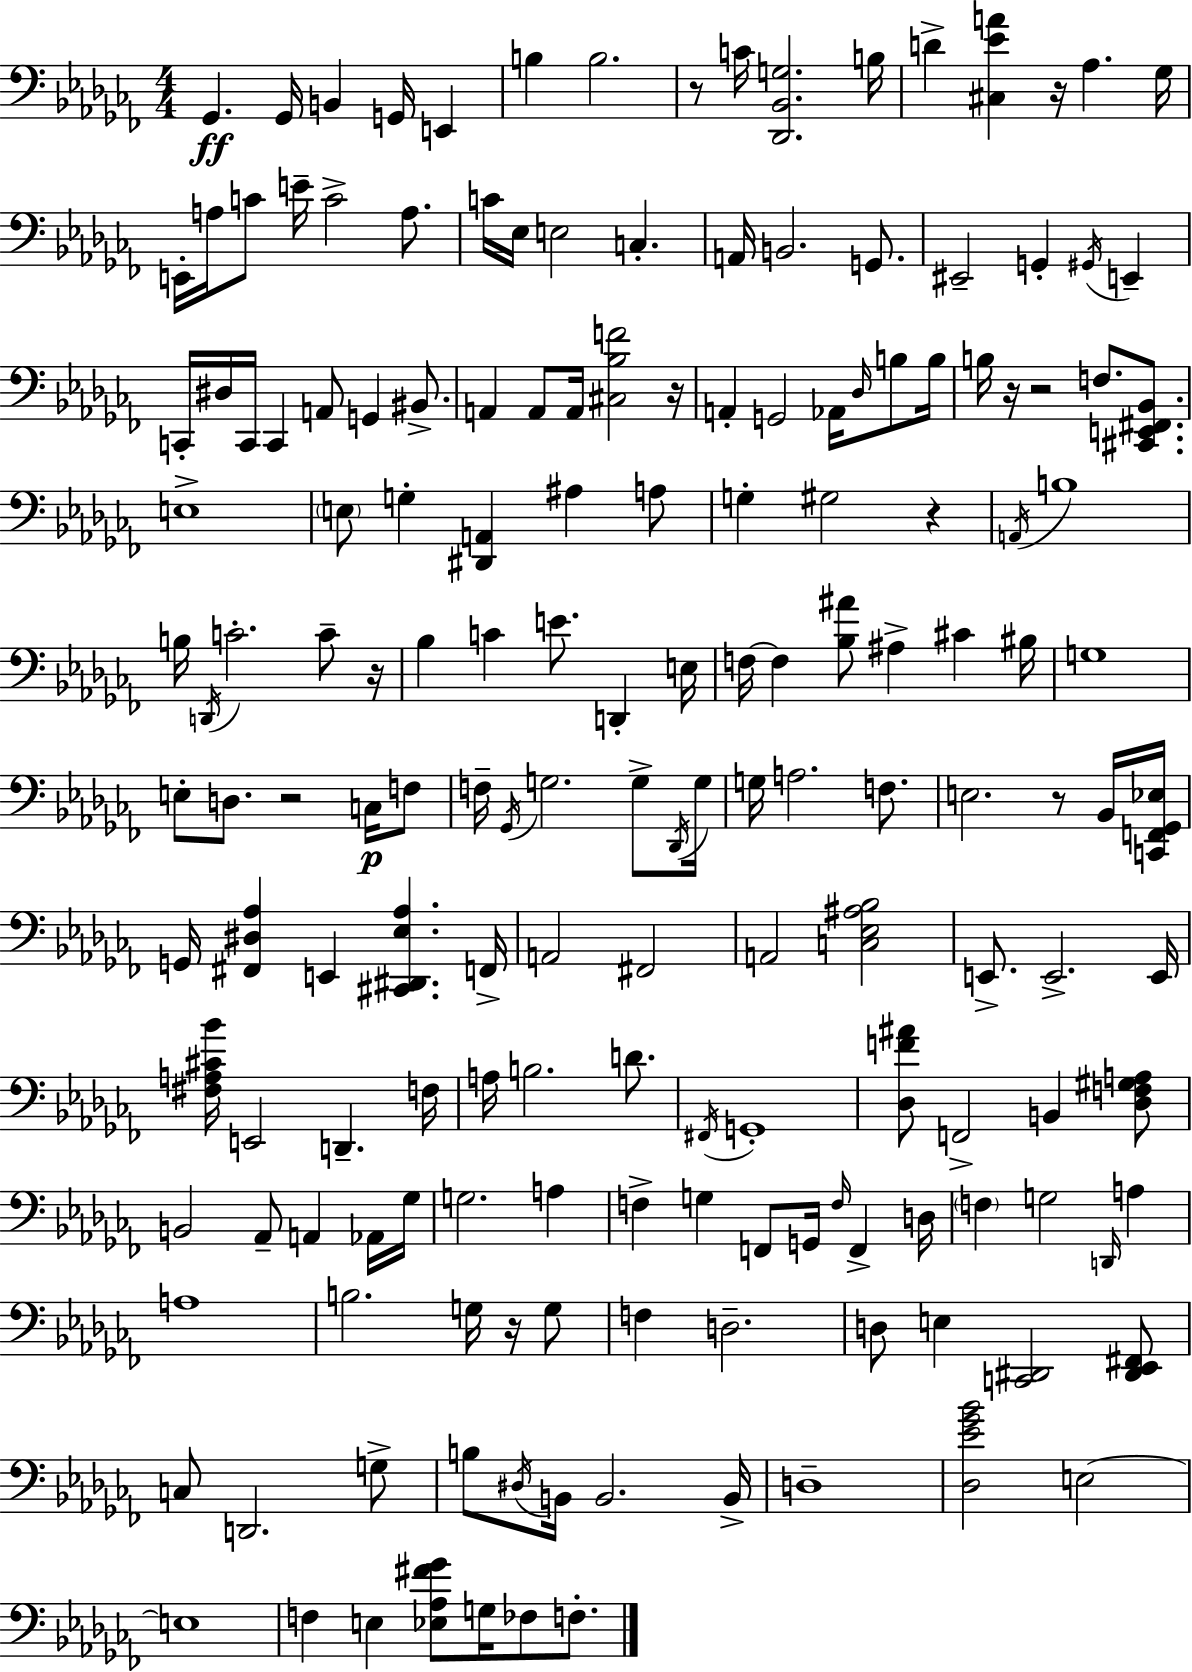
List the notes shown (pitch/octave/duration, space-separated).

Gb2/q. Gb2/s B2/q G2/s E2/q B3/q B3/h. R/e C4/s [Db2,Bb2,G3]/h. B3/s D4/q [C#3,Eb4,A4]/q R/s Ab3/q. Gb3/s E2/s A3/s C4/e E4/s C4/h A3/e. C4/s Eb3/s E3/h C3/q. A2/s B2/h. G2/e. E#2/h G2/q {G#2/s} E2/q C2/s D#3/s C2/s C2/q A2/e G2/q B#2/e. A2/q A2/e A2/s [C#3,Bb3,F4]/h R/s A2/q G2/h Ab2/s {Db3/s} B3/e B3/s B3/s R/s R/h F3/e. [C#2,E2,F#2,Bb2]/e. E3/w E3/e G3/q [D#2,A2]/q A#3/q A3/e G3/q G#3/h R/q {A2/s} B3/w B3/s {D2/s} C4/h. C4/e R/s Bb3/q C4/q E4/e. D2/q E3/s F3/s F3/q [Bb3,A#4]/e A#3/q C#4/q B#3/s G3/w E3/e D3/e. R/h C3/s F3/e F3/s {Gb2/s} G3/h. G3/e {Db2/s} G3/s G3/s A3/h. F3/e. E3/h. R/e Bb2/s [C2,F2,Gb2,Eb3]/s G2/s [F#2,D#3,Ab3]/q E2/q [C#2,D#2,Eb3,Ab3]/q. F2/s A2/h F#2/h A2/h [C3,Eb3,A#3,Bb3]/h E2/e. E2/h. E2/s [F#3,A3,C#4,Bb4]/s E2/h D2/q. F3/s A3/s B3/h. D4/e. {F#2/s} G2/w [Db3,F4,A#4]/e F2/h B2/q [Db3,F3,G#3,A3]/e B2/h Ab2/e A2/q Ab2/s Gb3/s G3/h. A3/q F3/q G3/q F2/e G2/s {F3/s} F2/q D3/s F3/q G3/h {D2/s} A3/q A3/w B3/h. G3/s R/s G3/e F3/q D3/h. D3/e E3/q [C2,D#2]/h [D#2,Eb2,F#2]/e C3/e D2/h. G3/e B3/e {D#3/s} B2/s B2/h. B2/s D3/w [Db3,Eb4,Gb4,Bb4]/h E3/h E3/w F3/q E3/q [Eb3,Ab3,F#4,Gb4]/e G3/s Fb3/e F3/e.